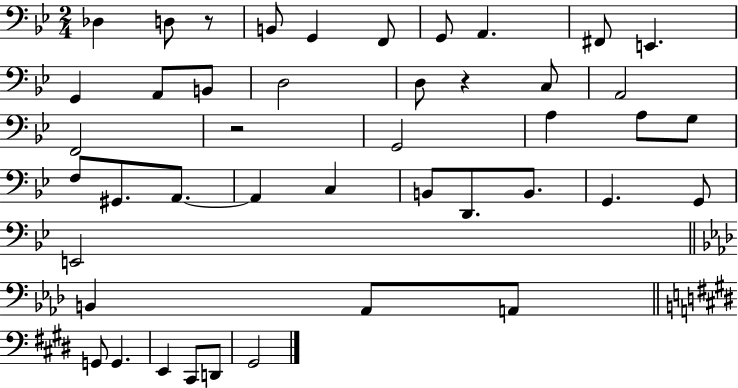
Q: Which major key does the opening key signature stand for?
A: Bb major